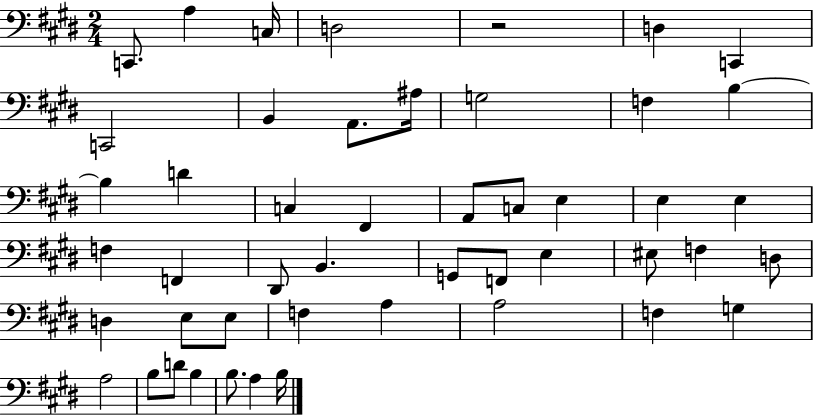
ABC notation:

X:1
T:
M:2/4
L:1/8
K:E clef=bass
=C,,3/2 A,2 =C,/2 | =D,4 | z4 | =D,2 =C,,2 |
=C,,4 | B,,2 A,,3/2 ^A,/2 | =G,4 | =F,2 B,2- |
B,2 =D2 | =C,2 F,,2 | A,, =C, E,2 | E,2 E,2 |
=F,2 =F,,2 | D,, B,,3 | =G,, =F,, E,2 | ^E, =F,2 =D, |
=D,2 E, E, | =F,2 A,2 | A,4 | =F,2 =G,2 |
A,4 | B, =D B,2 | B,3/2 A,2 B,/2 |]